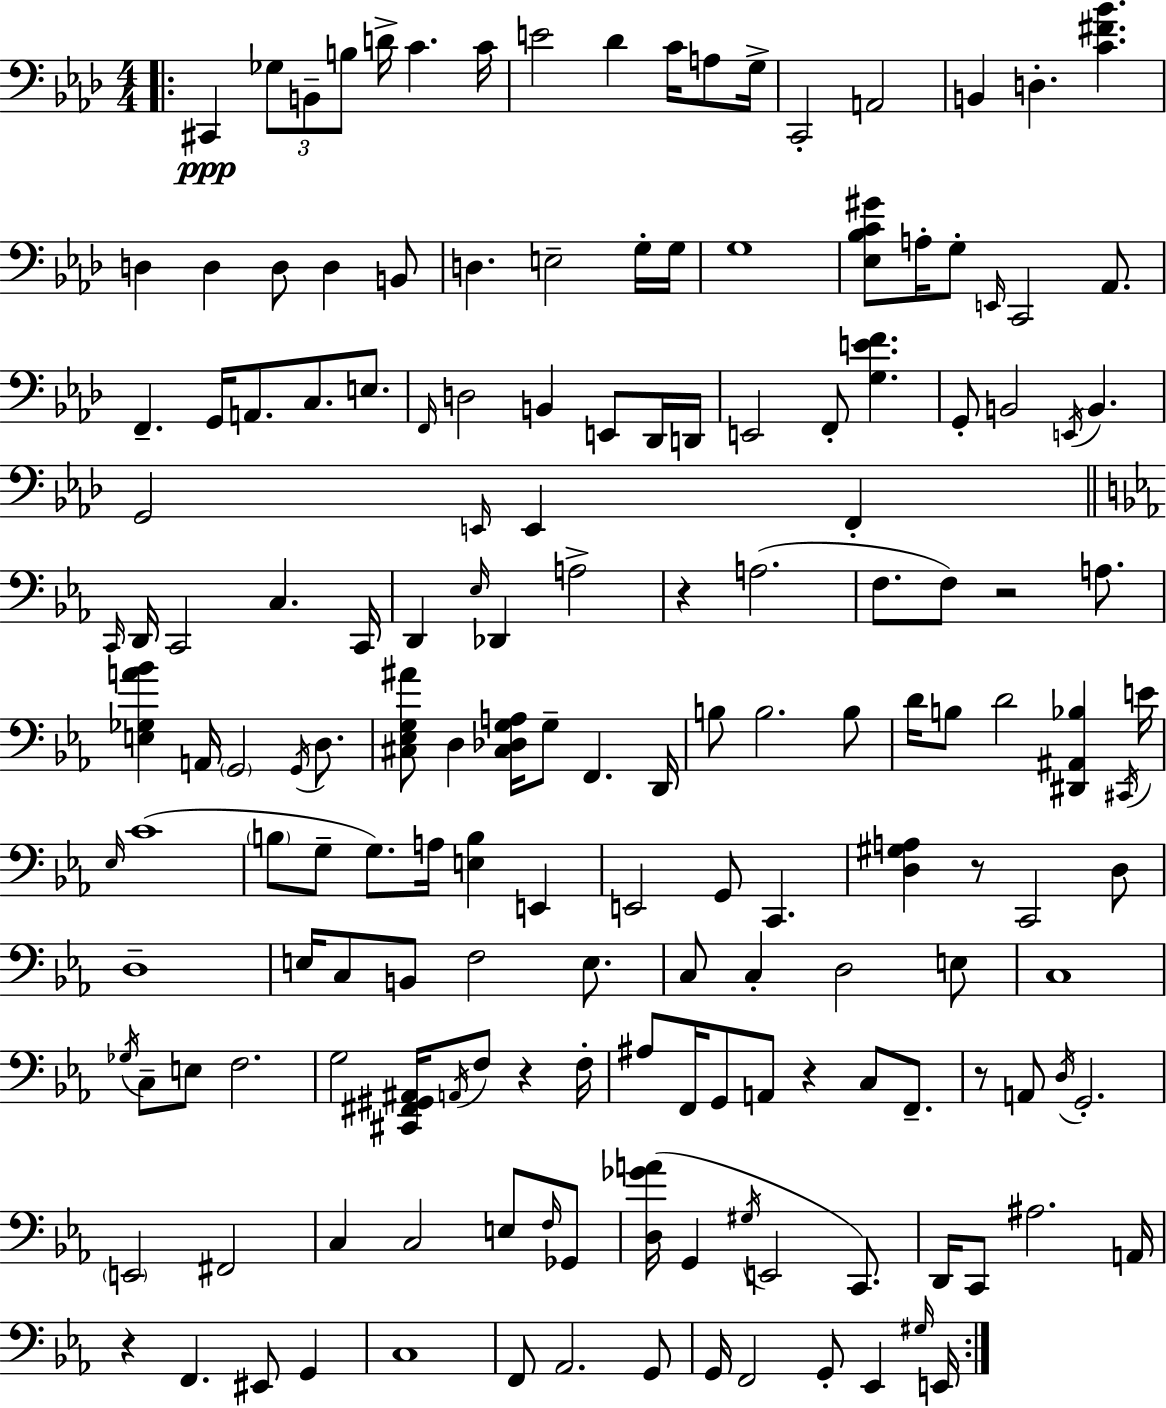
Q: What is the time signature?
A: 4/4